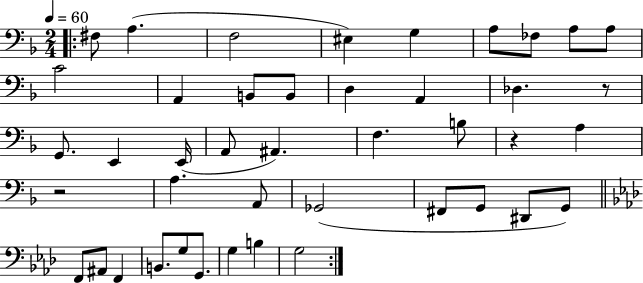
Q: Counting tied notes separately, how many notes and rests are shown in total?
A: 43